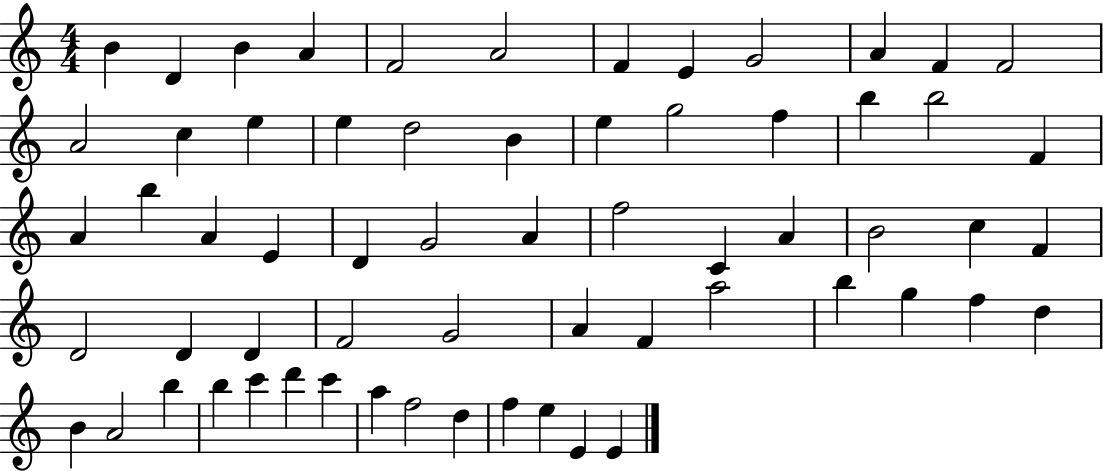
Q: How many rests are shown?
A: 0